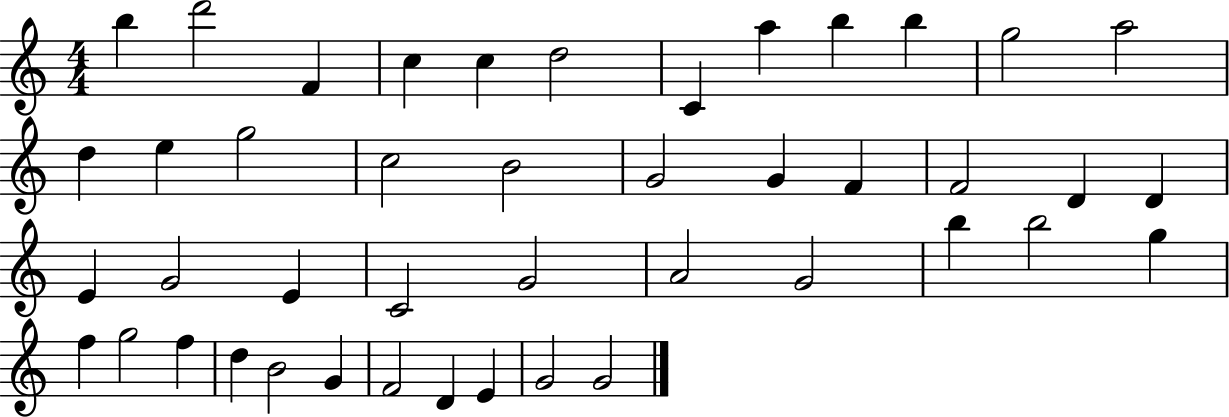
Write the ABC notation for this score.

X:1
T:
M:4/4
L:1/8
K:C
b2 d'4 F2 | c2 c2 d4 | C2 a2 b2 b2 | g4 a4 |
d2 e2 g4 | c4 B4 | G4 G2 F2 | F4 D2 D2 |
E2 G4 E2 | C4 G4 | A4 G4 | b2 b4 g2 |
f2 g4 f2 | d2 B4 G2 | F4 D2 E2 | G4 G4 |]